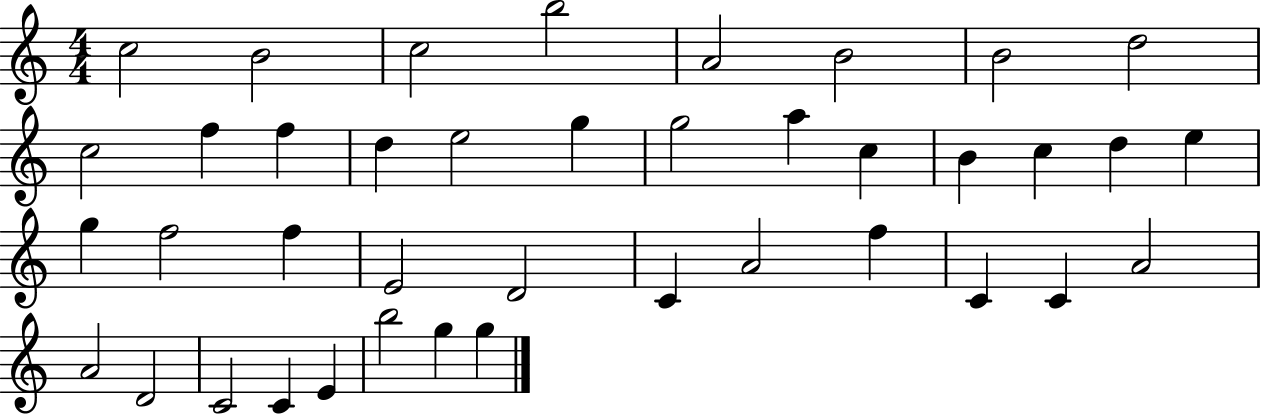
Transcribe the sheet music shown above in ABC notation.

X:1
T:
M:4/4
L:1/8
K:C
c4 B4 | c4 b4 | A4 B4 | B4 d4 |
c4 f2 f2 | d2 e4 g2 | g4 a2 c2 | B2 c2 d2 e2 |
g2 f4 f2 | E4 D4 | C2 A4 f2 | C2 C2 A4 |
A4 D4 | C4 C2 E2 | b4 g2 g2 |]